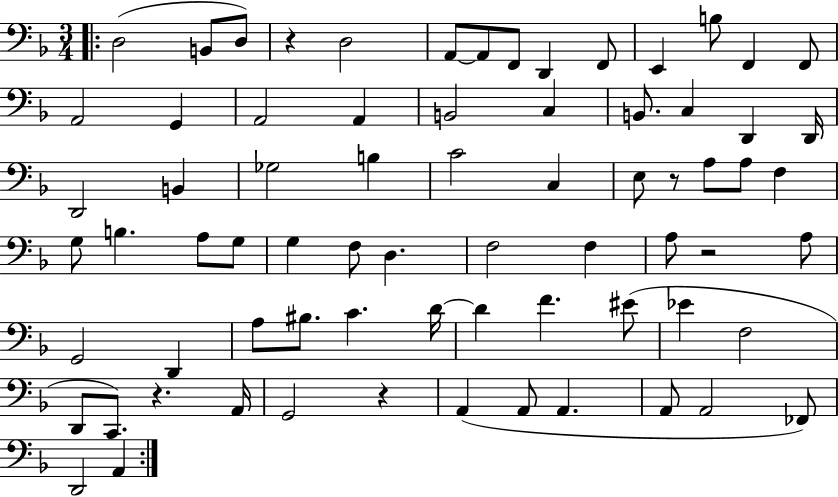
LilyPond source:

{
  \clef bass
  \numericTimeSignature
  \time 3/4
  \key f \major
  \repeat volta 2 { \bar ".|:" d2( b,8 d8) | r4 d2 | a,8~ a,8 f,8 d,4 f,8 | e,4 b8 f,4 f,8 | \break a,2 g,4 | a,2 a,4 | b,2 c4 | b,8. c4 d,4 d,16 | \break d,2 b,4 | ges2 b4 | c'2 c4 | e8 r8 a8 a8 f4 | \break g8 b4. a8 g8 | g4 f8 d4. | f2 f4 | a8 r2 a8 | \break g,2 d,4 | a8 bis8. c'4. d'16~ | d'4 f'4. eis'8( | ees'4 f2 | \break d,8 c,8.) r4. a,16 | g,2 r4 | a,4( a,8 a,4. | a,8 a,2 fes,8) | \break d,2 a,4 | }
}